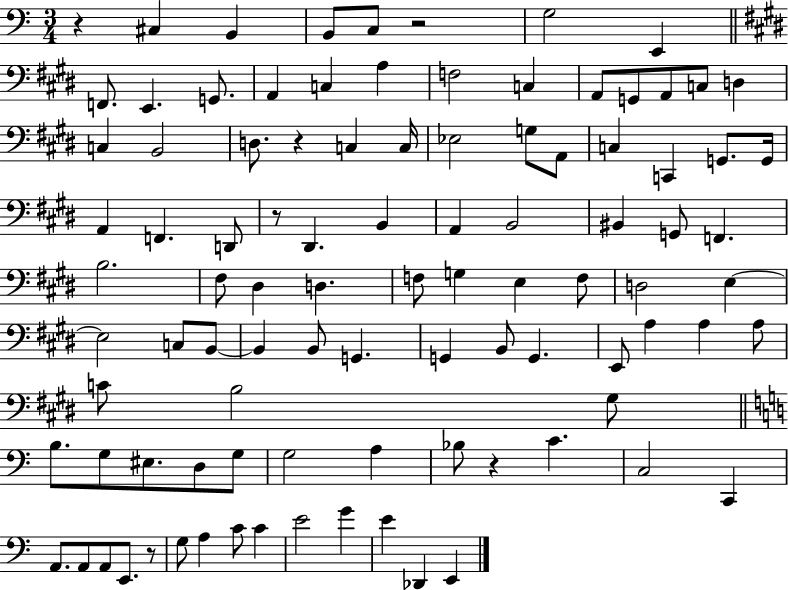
{
  \clef bass
  \numericTimeSignature
  \time 3/4
  \key c \major
  r4 cis4 b,4 | b,8 c8 r2 | g2 e,4 | \bar "||" \break \key e \major f,8. e,4. g,8. | a,4 c4 a4 | f2 c4 | a,8 g,8 a,8 c8 d4 | \break c4 b,2 | d8. r4 c4 c16 | ees2 g8 a,8 | c4 c,4 g,8. g,16 | \break a,4 f,4. d,8 | r8 dis,4. b,4 | a,4 b,2 | bis,4 g,8 f,4. | \break b2. | fis8 dis4 d4. | f8 g4 e4 f8 | d2 e4~ | \break e2 c8 b,8~ | b,4 b,8 g,4. | g,4 b,8 g,4. | e,8 a4 a4 a8 | \break c'8 b2 gis8 | \bar "||" \break \key c \major b8. g8 eis8. d8 g8 | g2 a4 | bes8 r4 c'4. | c2 c,4 | \break a,8. a,8 a,8 e,8. r8 | g8 a4 c'8 c'4 | e'2 g'4 | e'4 des,4 e,4 | \break \bar "|."
}